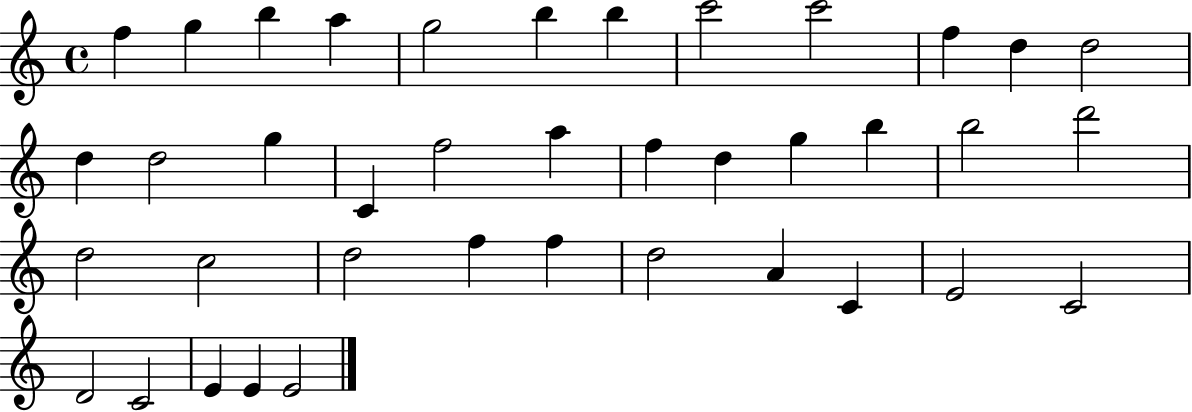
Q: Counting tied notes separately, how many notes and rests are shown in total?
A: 39